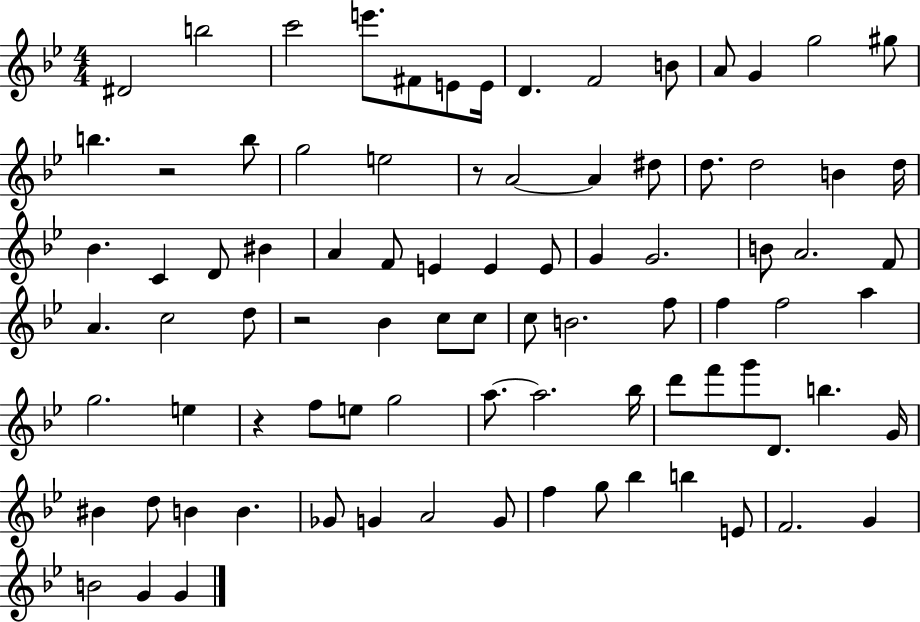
{
  \clef treble
  \numericTimeSignature
  \time 4/4
  \key bes \major
  dis'2 b''2 | c'''2 e'''8. fis'8 e'8 e'16 | d'4. f'2 b'8 | a'8 g'4 g''2 gis''8 | \break b''4. r2 b''8 | g''2 e''2 | r8 a'2~ a'4 dis''8 | d''8. d''2 b'4 d''16 | \break bes'4. c'4 d'8 bis'4 | a'4 f'8 e'4 e'4 e'8 | g'4 g'2. | b'8 a'2. f'8 | \break a'4. c''2 d''8 | r2 bes'4 c''8 c''8 | c''8 b'2. f''8 | f''4 f''2 a''4 | \break g''2. e''4 | r4 f''8 e''8 g''2 | a''8.~ a''2. bes''16 | d'''8 f'''8 g'''8 d'8. b''4. g'16 | \break bis'4 d''8 b'4 b'4. | ges'8 g'4 a'2 g'8 | f''4 g''8 bes''4 b''4 e'8 | f'2. g'4 | \break b'2 g'4 g'4 | \bar "|."
}